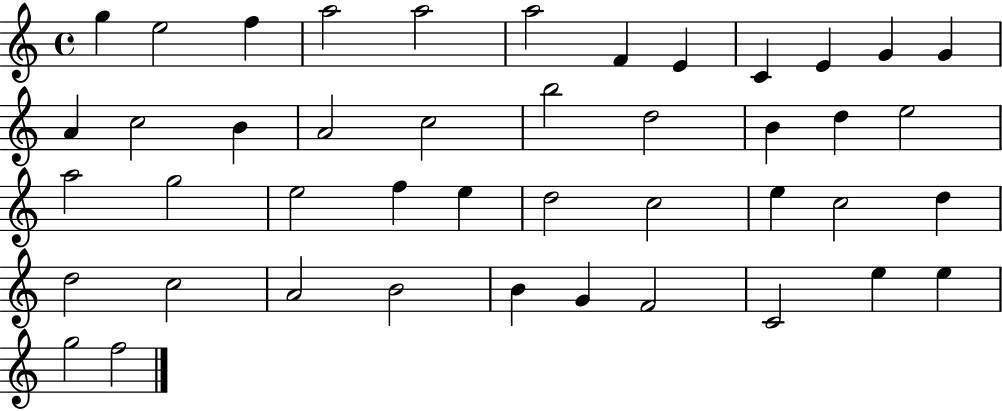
X:1
T:
M:C
L:1/8
K:C
g2 e4 f2 | a4 a4 | a4 F2 E2 | C2 E2 G2 G2 |
A2 c4 B2 | A4 c4 | b4 d4 | B2 d2 e4 |
a4 g4 | e4 f2 e2 | d4 c4 | e2 c4 d2 |
d4 c4 | A4 B4 | B2 G2 F4 | C4 e2 e2 |
g4 f4 |]